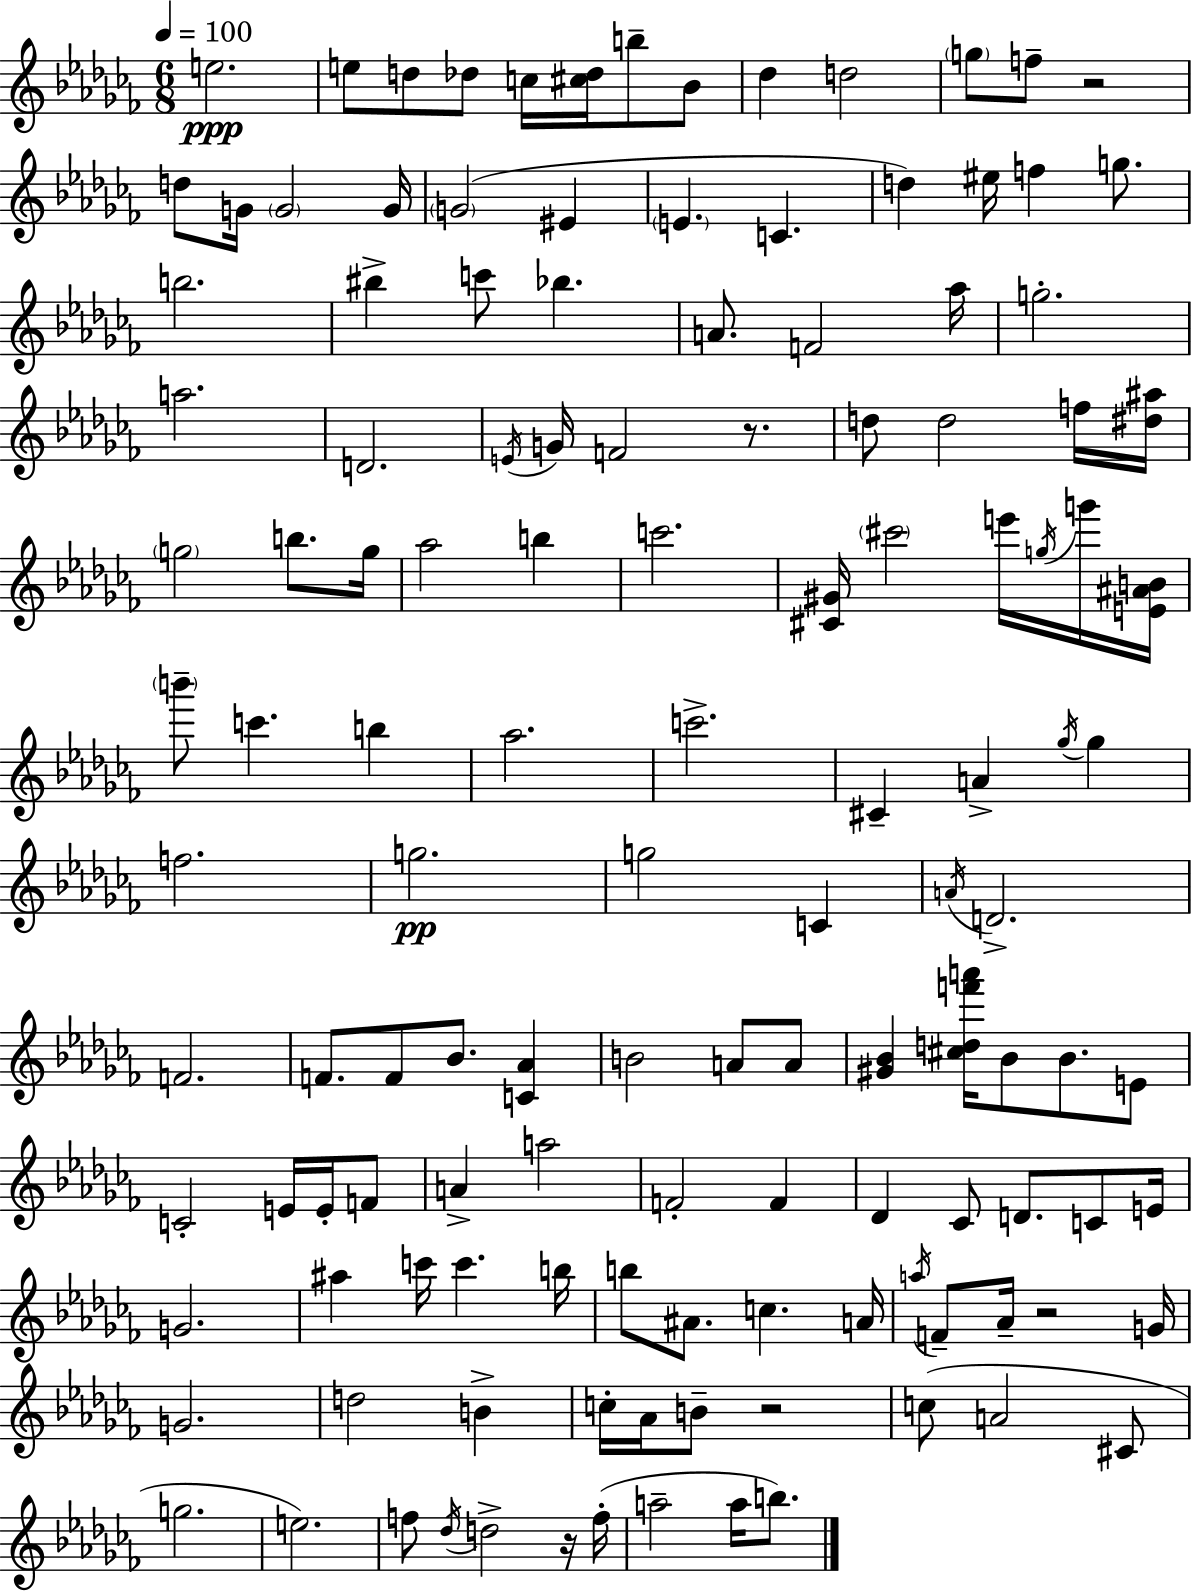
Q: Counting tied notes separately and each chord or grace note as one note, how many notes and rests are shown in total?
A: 130